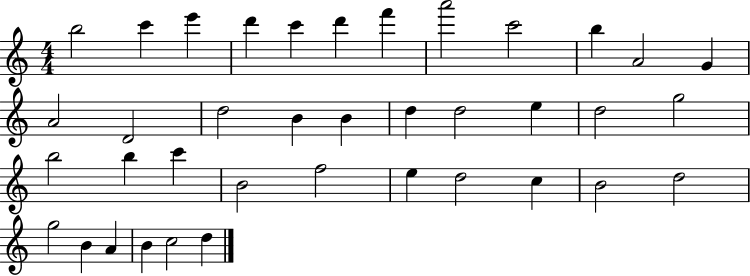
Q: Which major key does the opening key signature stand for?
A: C major